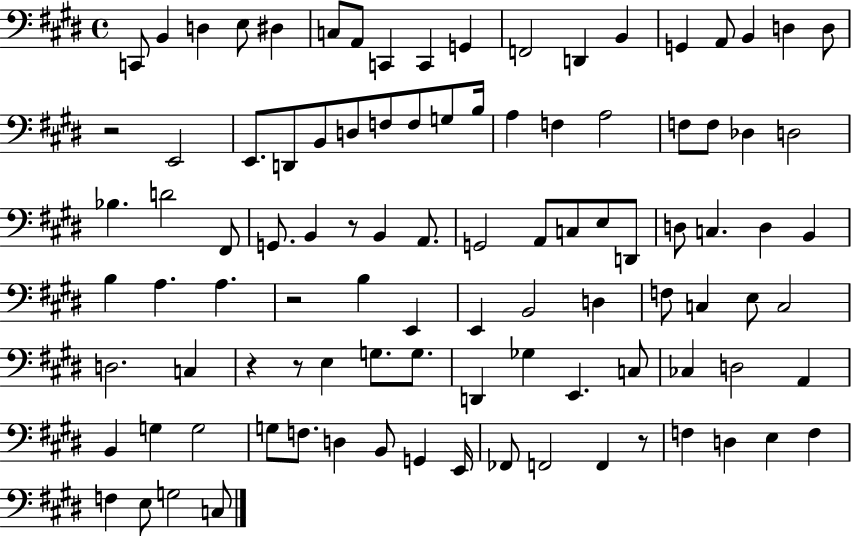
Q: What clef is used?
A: bass